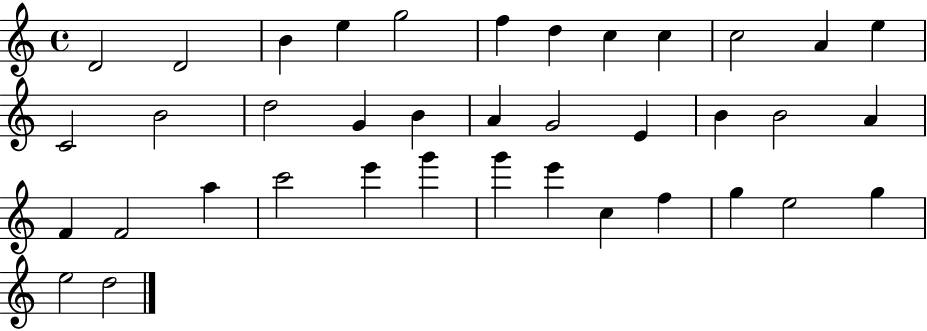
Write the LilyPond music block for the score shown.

{
  \clef treble
  \time 4/4
  \defaultTimeSignature
  \key c \major
  d'2 d'2 | b'4 e''4 g''2 | f''4 d''4 c''4 c''4 | c''2 a'4 e''4 | \break c'2 b'2 | d''2 g'4 b'4 | a'4 g'2 e'4 | b'4 b'2 a'4 | \break f'4 f'2 a''4 | c'''2 e'''4 g'''4 | g'''4 e'''4 c''4 f''4 | g''4 e''2 g''4 | \break e''2 d''2 | \bar "|."
}